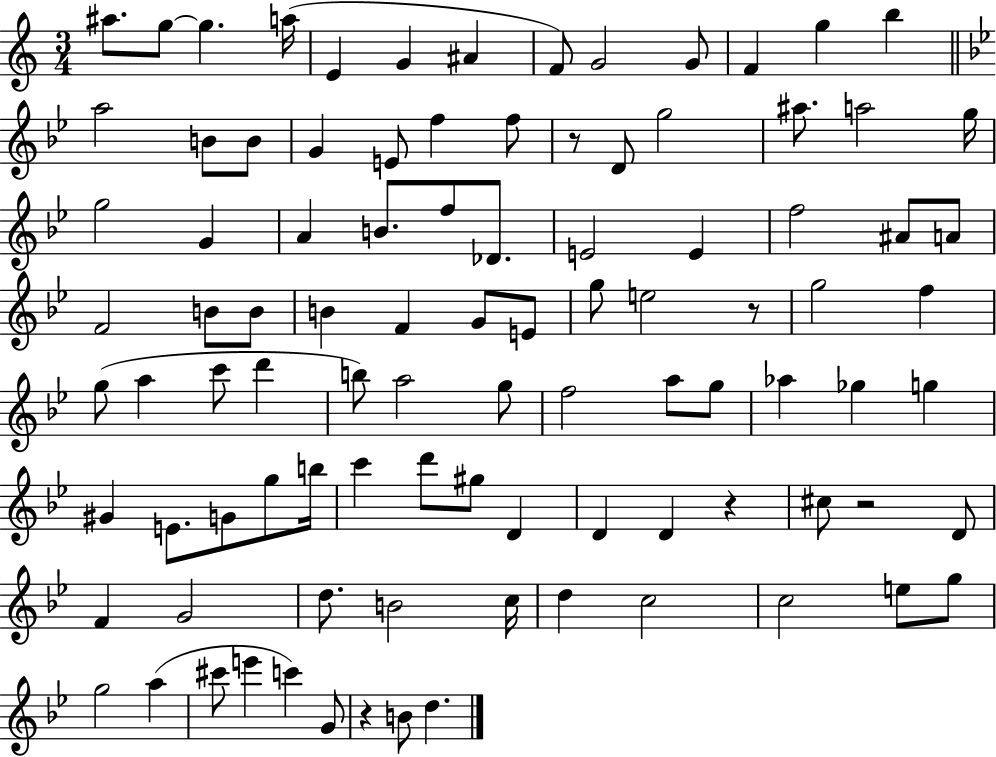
X:1
T:
M:3/4
L:1/8
K:C
^a3/2 g- g3 (=a/2 | E2 G2 ^A2 | F) G4 G | F2 g2 b2 ||
K:Bb
a4 =B =B | G2 =E f2 f | z D g4 | ^a3/2 =a4 g/2 |
g4 G2 | A2 =B3/2 f _D3/2 | =E4 =E2 | f4 ^A =A |
F4 =B =B | =B2 F2 G =E | g =e4 z | g4 f2 |
(g a2 c' d'2 | =b) a4 g | f4 a g | _a2 _g2 =g2 |
^G2 =E3/2 =G =g =b/2 | c'2 d' ^g D2 | D2 D2 z2 | ^c z4 D |
F2 G4 | d3/2 =B4 c/2 | d2 c4 | c4 =e g |
g4 (a2 | ^c' =e'2 =c'2) G | z2 =B d3 |]